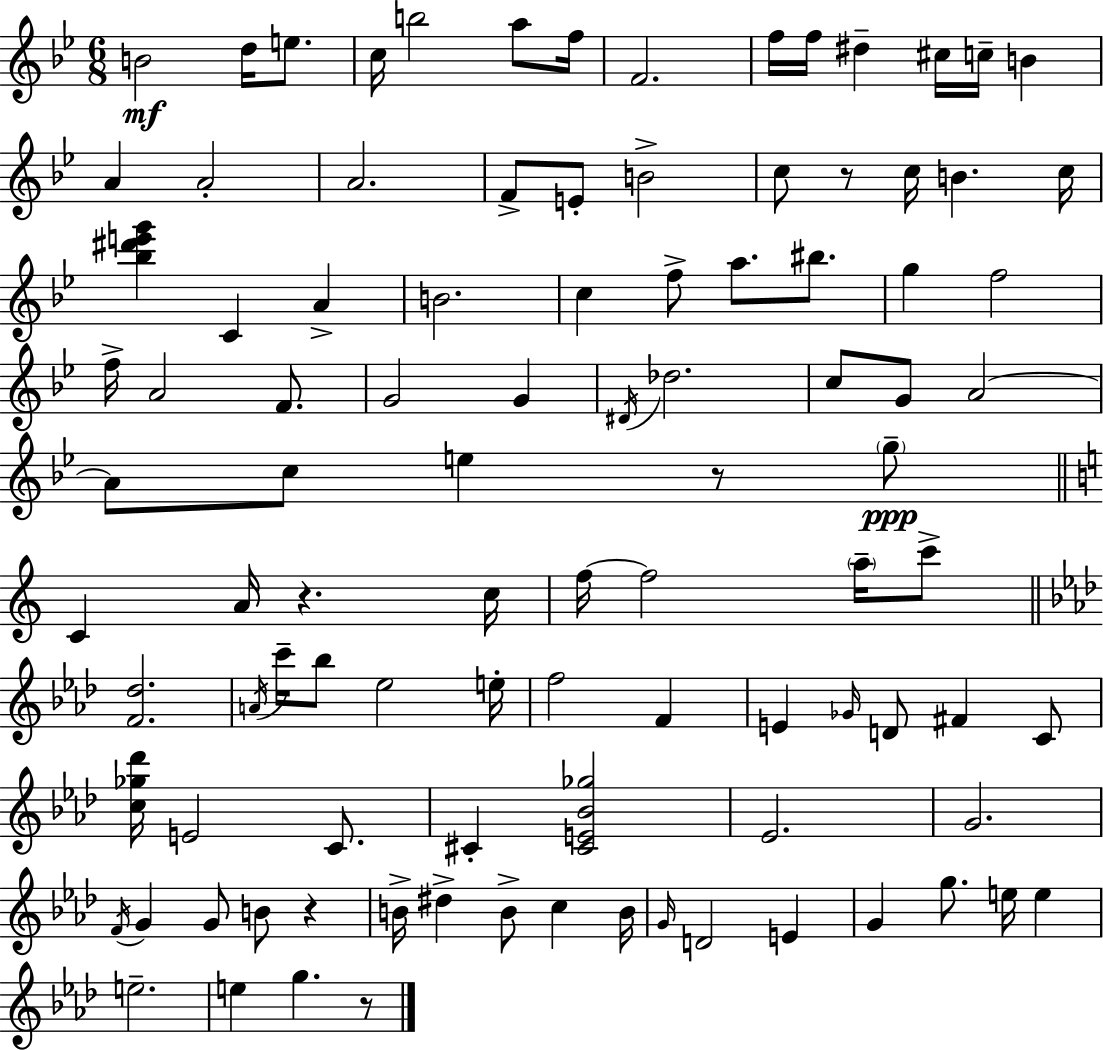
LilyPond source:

{
  \clef treble
  \numericTimeSignature
  \time 6/8
  \key bes \major
  b'2\mf d''16 e''8. | c''16 b''2 a''8 f''16 | f'2. | f''16 f''16 dis''4-- cis''16 c''16-- b'4 | \break a'4 a'2-. | a'2. | f'8-> e'8-. b'2-> | c''8 r8 c''16 b'4. c''16 | \break <bes'' dis''' e''' g'''>4 c'4 a'4-> | b'2. | c''4 f''8-> a''8. bis''8. | g''4 f''2 | \break f''16-> a'2 f'8. | g'2 g'4 | \acciaccatura { dis'16 } des''2. | c''8 g'8 a'2~ | \break a'8 c''8 e''4 r8 \parenthesize g''8--\ppp | \bar "||" \break \key c \major c'4 a'16 r4. c''16 | f''16~ f''2 \parenthesize a''16-- c'''8-> | \bar "||" \break \key aes \major <f' des''>2. | \acciaccatura { a'16 } c'''16-- bes''8 ees''2 e''16-. | f''2 f'4 | e'4 \grace { ges'16 } d'8 fis'4 c'8 | \break <c'' ges'' des'''>16 e'2 c'8. | cis'4-. <cis' e' bes' ges''>2 | ees'2. | g'2. | \break \acciaccatura { f'16 } g'4 g'8 b'8 r4 | b'16-> dis''4-> b'8-> c''4 b'16 | \grace { g'16 } d'2 e'4 | g'4 g''8. e''16 e''4 | \break e''2.-- | e''4 g''4. r8 | \bar "|."
}